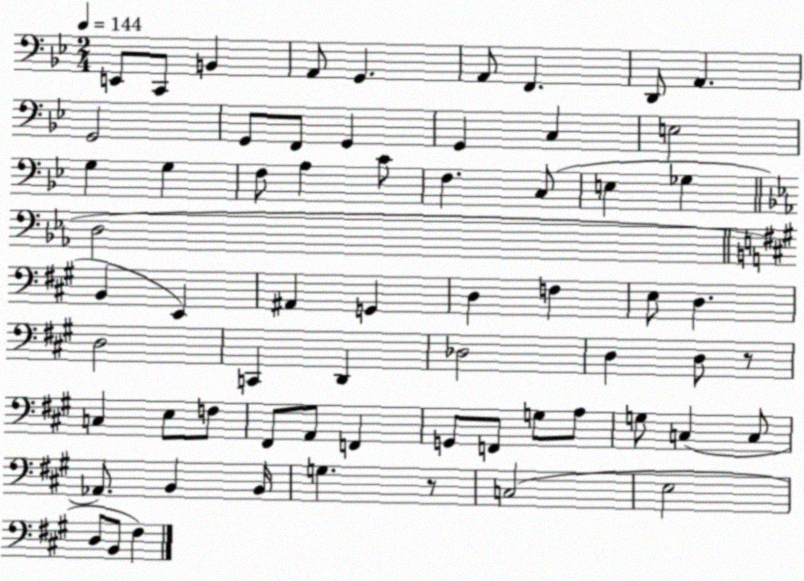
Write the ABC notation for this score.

X:1
T:
M:2/4
L:1/8
Q:1/4=144
K:Bb clef=bass
=E,, C,, =B,,2 | A,, G,,3 | A,, F,,3 | D,, A,,3 |
G,,4 | G,, F,, G,,2 | G,,2 C,2 | =E,4 |
G,2 G,2 | F, A,2 C | F,3 (C, | =E,2 _G,2 ||
K:Cm clef=bass
D,4 ||
K:A clef=bass
B,,2 E,,2) | ^A,,2 =G,,2 | D,2 =F,2 | E, D,3 |
D,4 | =C,,2 D,,2 | _D,4 | D,2 D, z |
=C,2 E, =F, | F,, A,, =F,,2 | =G,, =F,, =G, A, | =G, (=C,2 =C, |
_A,,3/2) B,,2 B,,/2 | =G,3 z | (=C,4 | E,4 |
D, B,, F,2) |]